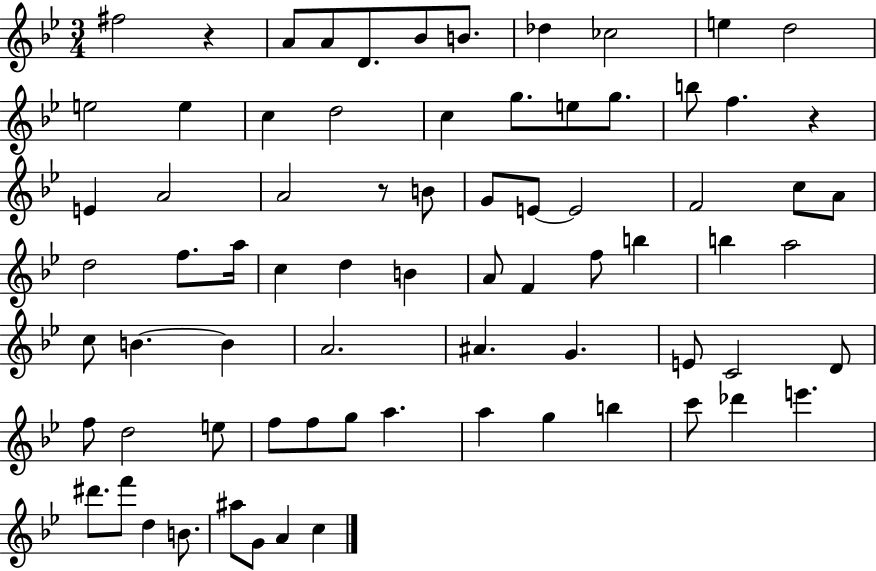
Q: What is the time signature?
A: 3/4